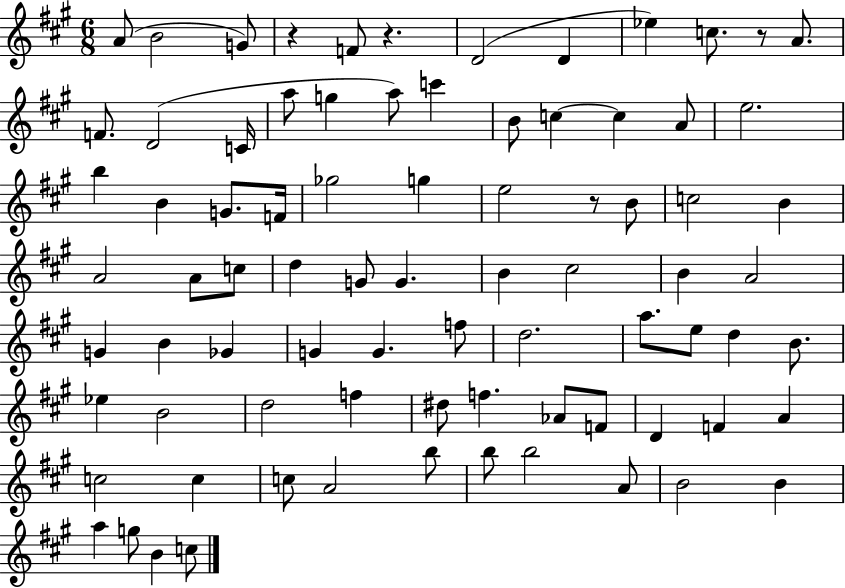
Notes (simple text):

A4/e B4/h G4/e R/q F4/e R/q. D4/h D4/q Eb5/q C5/e. R/e A4/e. F4/e. D4/h C4/s A5/e G5/q A5/e C6/q B4/e C5/q C5/q A4/e E5/h. B5/q B4/q G4/e. F4/s Gb5/h G5/q E5/h R/e B4/e C5/h B4/q A4/h A4/e C5/e D5/q G4/e G4/q. B4/q C#5/h B4/q A4/h G4/q B4/q Gb4/q G4/q G4/q. F5/e D5/h. A5/e. E5/e D5/q B4/e. Eb5/q B4/h D5/h F5/q D#5/e F5/q. Ab4/e F4/e D4/q F4/q A4/q C5/h C5/q C5/e A4/h B5/e B5/e B5/h A4/e B4/h B4/q A5/q G5/e B4/q C5/e